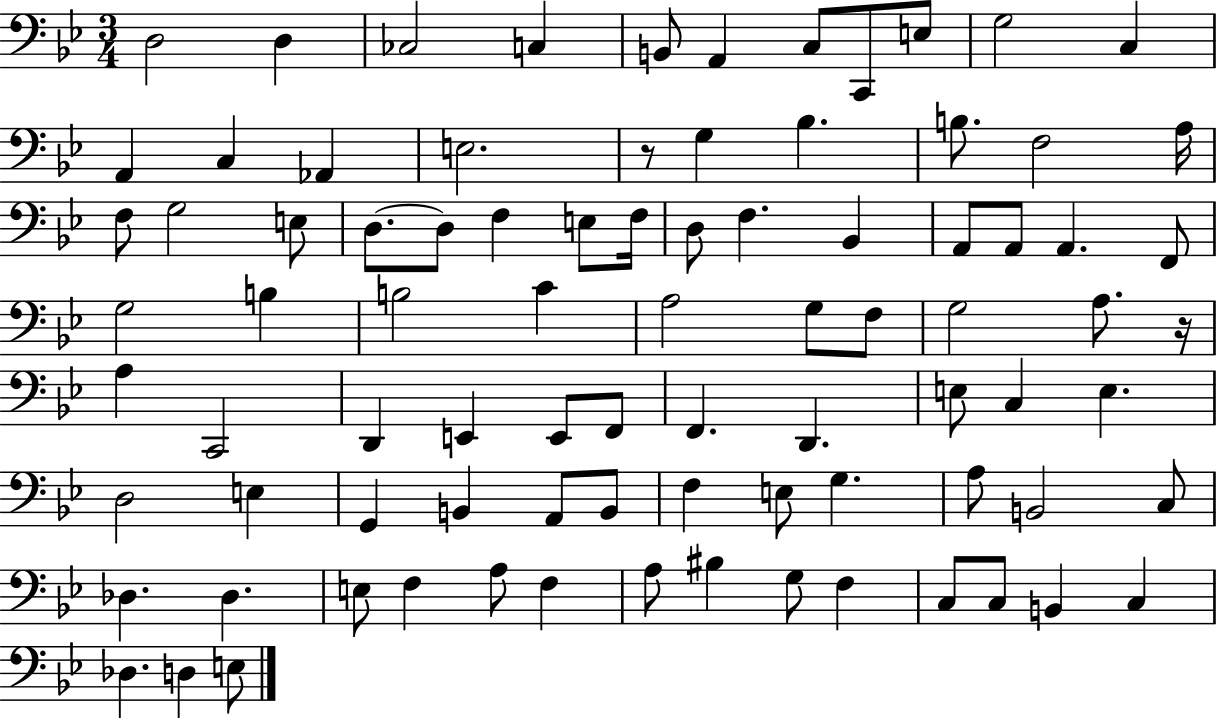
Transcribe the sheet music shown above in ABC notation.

X:1
T:
M:3/4
L:1/8
K:Bb clef=bass
D,4 D,2 | _C,4 =C,2 | =B,, A,,2 C, C,, =E, | G,4 C,2 |
A,,2 C,2 _A,,2 | =E,6 | z G,2 B,3 | =B,3/2 F,4 A,/2 |
F, G,4 =E, | D,3/2- D, F,2 =E, F,/2 | D, F,3 B,,2 | A,, A,, A,,3 F,, |
G,4 =B,2 | =B,4 C2 | A,4 G, F, | G,4 A,3/2 z/2 |
A,2 C,,4 | D,,2 =E,,2 =E,, F,, | F,,3 D,,3 | =E, C,2 =E,3 |
D,4 =E,2 | G,,2 =B,,2 A,, =B,, | F,2 =E, G,3 | A, =B,,4 C, |
_D,3 _D,3 | =E, F,2 A, F,2 | A, ^B,2 G, F,2 | C, C, =B,,2 C,2 |
_D,3 =D,2 =E, |]